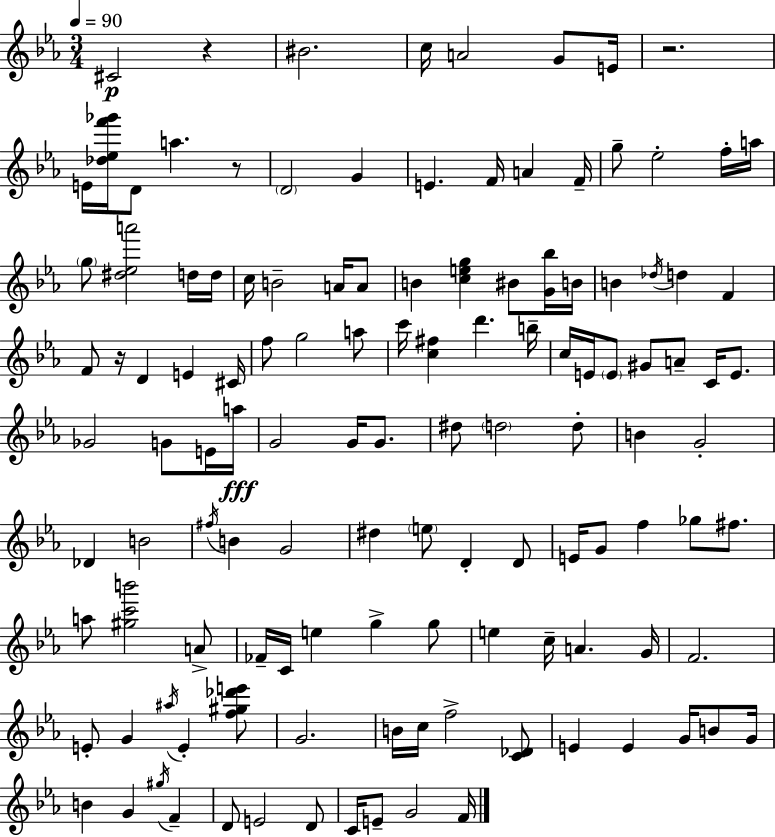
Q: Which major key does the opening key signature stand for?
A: Eb major